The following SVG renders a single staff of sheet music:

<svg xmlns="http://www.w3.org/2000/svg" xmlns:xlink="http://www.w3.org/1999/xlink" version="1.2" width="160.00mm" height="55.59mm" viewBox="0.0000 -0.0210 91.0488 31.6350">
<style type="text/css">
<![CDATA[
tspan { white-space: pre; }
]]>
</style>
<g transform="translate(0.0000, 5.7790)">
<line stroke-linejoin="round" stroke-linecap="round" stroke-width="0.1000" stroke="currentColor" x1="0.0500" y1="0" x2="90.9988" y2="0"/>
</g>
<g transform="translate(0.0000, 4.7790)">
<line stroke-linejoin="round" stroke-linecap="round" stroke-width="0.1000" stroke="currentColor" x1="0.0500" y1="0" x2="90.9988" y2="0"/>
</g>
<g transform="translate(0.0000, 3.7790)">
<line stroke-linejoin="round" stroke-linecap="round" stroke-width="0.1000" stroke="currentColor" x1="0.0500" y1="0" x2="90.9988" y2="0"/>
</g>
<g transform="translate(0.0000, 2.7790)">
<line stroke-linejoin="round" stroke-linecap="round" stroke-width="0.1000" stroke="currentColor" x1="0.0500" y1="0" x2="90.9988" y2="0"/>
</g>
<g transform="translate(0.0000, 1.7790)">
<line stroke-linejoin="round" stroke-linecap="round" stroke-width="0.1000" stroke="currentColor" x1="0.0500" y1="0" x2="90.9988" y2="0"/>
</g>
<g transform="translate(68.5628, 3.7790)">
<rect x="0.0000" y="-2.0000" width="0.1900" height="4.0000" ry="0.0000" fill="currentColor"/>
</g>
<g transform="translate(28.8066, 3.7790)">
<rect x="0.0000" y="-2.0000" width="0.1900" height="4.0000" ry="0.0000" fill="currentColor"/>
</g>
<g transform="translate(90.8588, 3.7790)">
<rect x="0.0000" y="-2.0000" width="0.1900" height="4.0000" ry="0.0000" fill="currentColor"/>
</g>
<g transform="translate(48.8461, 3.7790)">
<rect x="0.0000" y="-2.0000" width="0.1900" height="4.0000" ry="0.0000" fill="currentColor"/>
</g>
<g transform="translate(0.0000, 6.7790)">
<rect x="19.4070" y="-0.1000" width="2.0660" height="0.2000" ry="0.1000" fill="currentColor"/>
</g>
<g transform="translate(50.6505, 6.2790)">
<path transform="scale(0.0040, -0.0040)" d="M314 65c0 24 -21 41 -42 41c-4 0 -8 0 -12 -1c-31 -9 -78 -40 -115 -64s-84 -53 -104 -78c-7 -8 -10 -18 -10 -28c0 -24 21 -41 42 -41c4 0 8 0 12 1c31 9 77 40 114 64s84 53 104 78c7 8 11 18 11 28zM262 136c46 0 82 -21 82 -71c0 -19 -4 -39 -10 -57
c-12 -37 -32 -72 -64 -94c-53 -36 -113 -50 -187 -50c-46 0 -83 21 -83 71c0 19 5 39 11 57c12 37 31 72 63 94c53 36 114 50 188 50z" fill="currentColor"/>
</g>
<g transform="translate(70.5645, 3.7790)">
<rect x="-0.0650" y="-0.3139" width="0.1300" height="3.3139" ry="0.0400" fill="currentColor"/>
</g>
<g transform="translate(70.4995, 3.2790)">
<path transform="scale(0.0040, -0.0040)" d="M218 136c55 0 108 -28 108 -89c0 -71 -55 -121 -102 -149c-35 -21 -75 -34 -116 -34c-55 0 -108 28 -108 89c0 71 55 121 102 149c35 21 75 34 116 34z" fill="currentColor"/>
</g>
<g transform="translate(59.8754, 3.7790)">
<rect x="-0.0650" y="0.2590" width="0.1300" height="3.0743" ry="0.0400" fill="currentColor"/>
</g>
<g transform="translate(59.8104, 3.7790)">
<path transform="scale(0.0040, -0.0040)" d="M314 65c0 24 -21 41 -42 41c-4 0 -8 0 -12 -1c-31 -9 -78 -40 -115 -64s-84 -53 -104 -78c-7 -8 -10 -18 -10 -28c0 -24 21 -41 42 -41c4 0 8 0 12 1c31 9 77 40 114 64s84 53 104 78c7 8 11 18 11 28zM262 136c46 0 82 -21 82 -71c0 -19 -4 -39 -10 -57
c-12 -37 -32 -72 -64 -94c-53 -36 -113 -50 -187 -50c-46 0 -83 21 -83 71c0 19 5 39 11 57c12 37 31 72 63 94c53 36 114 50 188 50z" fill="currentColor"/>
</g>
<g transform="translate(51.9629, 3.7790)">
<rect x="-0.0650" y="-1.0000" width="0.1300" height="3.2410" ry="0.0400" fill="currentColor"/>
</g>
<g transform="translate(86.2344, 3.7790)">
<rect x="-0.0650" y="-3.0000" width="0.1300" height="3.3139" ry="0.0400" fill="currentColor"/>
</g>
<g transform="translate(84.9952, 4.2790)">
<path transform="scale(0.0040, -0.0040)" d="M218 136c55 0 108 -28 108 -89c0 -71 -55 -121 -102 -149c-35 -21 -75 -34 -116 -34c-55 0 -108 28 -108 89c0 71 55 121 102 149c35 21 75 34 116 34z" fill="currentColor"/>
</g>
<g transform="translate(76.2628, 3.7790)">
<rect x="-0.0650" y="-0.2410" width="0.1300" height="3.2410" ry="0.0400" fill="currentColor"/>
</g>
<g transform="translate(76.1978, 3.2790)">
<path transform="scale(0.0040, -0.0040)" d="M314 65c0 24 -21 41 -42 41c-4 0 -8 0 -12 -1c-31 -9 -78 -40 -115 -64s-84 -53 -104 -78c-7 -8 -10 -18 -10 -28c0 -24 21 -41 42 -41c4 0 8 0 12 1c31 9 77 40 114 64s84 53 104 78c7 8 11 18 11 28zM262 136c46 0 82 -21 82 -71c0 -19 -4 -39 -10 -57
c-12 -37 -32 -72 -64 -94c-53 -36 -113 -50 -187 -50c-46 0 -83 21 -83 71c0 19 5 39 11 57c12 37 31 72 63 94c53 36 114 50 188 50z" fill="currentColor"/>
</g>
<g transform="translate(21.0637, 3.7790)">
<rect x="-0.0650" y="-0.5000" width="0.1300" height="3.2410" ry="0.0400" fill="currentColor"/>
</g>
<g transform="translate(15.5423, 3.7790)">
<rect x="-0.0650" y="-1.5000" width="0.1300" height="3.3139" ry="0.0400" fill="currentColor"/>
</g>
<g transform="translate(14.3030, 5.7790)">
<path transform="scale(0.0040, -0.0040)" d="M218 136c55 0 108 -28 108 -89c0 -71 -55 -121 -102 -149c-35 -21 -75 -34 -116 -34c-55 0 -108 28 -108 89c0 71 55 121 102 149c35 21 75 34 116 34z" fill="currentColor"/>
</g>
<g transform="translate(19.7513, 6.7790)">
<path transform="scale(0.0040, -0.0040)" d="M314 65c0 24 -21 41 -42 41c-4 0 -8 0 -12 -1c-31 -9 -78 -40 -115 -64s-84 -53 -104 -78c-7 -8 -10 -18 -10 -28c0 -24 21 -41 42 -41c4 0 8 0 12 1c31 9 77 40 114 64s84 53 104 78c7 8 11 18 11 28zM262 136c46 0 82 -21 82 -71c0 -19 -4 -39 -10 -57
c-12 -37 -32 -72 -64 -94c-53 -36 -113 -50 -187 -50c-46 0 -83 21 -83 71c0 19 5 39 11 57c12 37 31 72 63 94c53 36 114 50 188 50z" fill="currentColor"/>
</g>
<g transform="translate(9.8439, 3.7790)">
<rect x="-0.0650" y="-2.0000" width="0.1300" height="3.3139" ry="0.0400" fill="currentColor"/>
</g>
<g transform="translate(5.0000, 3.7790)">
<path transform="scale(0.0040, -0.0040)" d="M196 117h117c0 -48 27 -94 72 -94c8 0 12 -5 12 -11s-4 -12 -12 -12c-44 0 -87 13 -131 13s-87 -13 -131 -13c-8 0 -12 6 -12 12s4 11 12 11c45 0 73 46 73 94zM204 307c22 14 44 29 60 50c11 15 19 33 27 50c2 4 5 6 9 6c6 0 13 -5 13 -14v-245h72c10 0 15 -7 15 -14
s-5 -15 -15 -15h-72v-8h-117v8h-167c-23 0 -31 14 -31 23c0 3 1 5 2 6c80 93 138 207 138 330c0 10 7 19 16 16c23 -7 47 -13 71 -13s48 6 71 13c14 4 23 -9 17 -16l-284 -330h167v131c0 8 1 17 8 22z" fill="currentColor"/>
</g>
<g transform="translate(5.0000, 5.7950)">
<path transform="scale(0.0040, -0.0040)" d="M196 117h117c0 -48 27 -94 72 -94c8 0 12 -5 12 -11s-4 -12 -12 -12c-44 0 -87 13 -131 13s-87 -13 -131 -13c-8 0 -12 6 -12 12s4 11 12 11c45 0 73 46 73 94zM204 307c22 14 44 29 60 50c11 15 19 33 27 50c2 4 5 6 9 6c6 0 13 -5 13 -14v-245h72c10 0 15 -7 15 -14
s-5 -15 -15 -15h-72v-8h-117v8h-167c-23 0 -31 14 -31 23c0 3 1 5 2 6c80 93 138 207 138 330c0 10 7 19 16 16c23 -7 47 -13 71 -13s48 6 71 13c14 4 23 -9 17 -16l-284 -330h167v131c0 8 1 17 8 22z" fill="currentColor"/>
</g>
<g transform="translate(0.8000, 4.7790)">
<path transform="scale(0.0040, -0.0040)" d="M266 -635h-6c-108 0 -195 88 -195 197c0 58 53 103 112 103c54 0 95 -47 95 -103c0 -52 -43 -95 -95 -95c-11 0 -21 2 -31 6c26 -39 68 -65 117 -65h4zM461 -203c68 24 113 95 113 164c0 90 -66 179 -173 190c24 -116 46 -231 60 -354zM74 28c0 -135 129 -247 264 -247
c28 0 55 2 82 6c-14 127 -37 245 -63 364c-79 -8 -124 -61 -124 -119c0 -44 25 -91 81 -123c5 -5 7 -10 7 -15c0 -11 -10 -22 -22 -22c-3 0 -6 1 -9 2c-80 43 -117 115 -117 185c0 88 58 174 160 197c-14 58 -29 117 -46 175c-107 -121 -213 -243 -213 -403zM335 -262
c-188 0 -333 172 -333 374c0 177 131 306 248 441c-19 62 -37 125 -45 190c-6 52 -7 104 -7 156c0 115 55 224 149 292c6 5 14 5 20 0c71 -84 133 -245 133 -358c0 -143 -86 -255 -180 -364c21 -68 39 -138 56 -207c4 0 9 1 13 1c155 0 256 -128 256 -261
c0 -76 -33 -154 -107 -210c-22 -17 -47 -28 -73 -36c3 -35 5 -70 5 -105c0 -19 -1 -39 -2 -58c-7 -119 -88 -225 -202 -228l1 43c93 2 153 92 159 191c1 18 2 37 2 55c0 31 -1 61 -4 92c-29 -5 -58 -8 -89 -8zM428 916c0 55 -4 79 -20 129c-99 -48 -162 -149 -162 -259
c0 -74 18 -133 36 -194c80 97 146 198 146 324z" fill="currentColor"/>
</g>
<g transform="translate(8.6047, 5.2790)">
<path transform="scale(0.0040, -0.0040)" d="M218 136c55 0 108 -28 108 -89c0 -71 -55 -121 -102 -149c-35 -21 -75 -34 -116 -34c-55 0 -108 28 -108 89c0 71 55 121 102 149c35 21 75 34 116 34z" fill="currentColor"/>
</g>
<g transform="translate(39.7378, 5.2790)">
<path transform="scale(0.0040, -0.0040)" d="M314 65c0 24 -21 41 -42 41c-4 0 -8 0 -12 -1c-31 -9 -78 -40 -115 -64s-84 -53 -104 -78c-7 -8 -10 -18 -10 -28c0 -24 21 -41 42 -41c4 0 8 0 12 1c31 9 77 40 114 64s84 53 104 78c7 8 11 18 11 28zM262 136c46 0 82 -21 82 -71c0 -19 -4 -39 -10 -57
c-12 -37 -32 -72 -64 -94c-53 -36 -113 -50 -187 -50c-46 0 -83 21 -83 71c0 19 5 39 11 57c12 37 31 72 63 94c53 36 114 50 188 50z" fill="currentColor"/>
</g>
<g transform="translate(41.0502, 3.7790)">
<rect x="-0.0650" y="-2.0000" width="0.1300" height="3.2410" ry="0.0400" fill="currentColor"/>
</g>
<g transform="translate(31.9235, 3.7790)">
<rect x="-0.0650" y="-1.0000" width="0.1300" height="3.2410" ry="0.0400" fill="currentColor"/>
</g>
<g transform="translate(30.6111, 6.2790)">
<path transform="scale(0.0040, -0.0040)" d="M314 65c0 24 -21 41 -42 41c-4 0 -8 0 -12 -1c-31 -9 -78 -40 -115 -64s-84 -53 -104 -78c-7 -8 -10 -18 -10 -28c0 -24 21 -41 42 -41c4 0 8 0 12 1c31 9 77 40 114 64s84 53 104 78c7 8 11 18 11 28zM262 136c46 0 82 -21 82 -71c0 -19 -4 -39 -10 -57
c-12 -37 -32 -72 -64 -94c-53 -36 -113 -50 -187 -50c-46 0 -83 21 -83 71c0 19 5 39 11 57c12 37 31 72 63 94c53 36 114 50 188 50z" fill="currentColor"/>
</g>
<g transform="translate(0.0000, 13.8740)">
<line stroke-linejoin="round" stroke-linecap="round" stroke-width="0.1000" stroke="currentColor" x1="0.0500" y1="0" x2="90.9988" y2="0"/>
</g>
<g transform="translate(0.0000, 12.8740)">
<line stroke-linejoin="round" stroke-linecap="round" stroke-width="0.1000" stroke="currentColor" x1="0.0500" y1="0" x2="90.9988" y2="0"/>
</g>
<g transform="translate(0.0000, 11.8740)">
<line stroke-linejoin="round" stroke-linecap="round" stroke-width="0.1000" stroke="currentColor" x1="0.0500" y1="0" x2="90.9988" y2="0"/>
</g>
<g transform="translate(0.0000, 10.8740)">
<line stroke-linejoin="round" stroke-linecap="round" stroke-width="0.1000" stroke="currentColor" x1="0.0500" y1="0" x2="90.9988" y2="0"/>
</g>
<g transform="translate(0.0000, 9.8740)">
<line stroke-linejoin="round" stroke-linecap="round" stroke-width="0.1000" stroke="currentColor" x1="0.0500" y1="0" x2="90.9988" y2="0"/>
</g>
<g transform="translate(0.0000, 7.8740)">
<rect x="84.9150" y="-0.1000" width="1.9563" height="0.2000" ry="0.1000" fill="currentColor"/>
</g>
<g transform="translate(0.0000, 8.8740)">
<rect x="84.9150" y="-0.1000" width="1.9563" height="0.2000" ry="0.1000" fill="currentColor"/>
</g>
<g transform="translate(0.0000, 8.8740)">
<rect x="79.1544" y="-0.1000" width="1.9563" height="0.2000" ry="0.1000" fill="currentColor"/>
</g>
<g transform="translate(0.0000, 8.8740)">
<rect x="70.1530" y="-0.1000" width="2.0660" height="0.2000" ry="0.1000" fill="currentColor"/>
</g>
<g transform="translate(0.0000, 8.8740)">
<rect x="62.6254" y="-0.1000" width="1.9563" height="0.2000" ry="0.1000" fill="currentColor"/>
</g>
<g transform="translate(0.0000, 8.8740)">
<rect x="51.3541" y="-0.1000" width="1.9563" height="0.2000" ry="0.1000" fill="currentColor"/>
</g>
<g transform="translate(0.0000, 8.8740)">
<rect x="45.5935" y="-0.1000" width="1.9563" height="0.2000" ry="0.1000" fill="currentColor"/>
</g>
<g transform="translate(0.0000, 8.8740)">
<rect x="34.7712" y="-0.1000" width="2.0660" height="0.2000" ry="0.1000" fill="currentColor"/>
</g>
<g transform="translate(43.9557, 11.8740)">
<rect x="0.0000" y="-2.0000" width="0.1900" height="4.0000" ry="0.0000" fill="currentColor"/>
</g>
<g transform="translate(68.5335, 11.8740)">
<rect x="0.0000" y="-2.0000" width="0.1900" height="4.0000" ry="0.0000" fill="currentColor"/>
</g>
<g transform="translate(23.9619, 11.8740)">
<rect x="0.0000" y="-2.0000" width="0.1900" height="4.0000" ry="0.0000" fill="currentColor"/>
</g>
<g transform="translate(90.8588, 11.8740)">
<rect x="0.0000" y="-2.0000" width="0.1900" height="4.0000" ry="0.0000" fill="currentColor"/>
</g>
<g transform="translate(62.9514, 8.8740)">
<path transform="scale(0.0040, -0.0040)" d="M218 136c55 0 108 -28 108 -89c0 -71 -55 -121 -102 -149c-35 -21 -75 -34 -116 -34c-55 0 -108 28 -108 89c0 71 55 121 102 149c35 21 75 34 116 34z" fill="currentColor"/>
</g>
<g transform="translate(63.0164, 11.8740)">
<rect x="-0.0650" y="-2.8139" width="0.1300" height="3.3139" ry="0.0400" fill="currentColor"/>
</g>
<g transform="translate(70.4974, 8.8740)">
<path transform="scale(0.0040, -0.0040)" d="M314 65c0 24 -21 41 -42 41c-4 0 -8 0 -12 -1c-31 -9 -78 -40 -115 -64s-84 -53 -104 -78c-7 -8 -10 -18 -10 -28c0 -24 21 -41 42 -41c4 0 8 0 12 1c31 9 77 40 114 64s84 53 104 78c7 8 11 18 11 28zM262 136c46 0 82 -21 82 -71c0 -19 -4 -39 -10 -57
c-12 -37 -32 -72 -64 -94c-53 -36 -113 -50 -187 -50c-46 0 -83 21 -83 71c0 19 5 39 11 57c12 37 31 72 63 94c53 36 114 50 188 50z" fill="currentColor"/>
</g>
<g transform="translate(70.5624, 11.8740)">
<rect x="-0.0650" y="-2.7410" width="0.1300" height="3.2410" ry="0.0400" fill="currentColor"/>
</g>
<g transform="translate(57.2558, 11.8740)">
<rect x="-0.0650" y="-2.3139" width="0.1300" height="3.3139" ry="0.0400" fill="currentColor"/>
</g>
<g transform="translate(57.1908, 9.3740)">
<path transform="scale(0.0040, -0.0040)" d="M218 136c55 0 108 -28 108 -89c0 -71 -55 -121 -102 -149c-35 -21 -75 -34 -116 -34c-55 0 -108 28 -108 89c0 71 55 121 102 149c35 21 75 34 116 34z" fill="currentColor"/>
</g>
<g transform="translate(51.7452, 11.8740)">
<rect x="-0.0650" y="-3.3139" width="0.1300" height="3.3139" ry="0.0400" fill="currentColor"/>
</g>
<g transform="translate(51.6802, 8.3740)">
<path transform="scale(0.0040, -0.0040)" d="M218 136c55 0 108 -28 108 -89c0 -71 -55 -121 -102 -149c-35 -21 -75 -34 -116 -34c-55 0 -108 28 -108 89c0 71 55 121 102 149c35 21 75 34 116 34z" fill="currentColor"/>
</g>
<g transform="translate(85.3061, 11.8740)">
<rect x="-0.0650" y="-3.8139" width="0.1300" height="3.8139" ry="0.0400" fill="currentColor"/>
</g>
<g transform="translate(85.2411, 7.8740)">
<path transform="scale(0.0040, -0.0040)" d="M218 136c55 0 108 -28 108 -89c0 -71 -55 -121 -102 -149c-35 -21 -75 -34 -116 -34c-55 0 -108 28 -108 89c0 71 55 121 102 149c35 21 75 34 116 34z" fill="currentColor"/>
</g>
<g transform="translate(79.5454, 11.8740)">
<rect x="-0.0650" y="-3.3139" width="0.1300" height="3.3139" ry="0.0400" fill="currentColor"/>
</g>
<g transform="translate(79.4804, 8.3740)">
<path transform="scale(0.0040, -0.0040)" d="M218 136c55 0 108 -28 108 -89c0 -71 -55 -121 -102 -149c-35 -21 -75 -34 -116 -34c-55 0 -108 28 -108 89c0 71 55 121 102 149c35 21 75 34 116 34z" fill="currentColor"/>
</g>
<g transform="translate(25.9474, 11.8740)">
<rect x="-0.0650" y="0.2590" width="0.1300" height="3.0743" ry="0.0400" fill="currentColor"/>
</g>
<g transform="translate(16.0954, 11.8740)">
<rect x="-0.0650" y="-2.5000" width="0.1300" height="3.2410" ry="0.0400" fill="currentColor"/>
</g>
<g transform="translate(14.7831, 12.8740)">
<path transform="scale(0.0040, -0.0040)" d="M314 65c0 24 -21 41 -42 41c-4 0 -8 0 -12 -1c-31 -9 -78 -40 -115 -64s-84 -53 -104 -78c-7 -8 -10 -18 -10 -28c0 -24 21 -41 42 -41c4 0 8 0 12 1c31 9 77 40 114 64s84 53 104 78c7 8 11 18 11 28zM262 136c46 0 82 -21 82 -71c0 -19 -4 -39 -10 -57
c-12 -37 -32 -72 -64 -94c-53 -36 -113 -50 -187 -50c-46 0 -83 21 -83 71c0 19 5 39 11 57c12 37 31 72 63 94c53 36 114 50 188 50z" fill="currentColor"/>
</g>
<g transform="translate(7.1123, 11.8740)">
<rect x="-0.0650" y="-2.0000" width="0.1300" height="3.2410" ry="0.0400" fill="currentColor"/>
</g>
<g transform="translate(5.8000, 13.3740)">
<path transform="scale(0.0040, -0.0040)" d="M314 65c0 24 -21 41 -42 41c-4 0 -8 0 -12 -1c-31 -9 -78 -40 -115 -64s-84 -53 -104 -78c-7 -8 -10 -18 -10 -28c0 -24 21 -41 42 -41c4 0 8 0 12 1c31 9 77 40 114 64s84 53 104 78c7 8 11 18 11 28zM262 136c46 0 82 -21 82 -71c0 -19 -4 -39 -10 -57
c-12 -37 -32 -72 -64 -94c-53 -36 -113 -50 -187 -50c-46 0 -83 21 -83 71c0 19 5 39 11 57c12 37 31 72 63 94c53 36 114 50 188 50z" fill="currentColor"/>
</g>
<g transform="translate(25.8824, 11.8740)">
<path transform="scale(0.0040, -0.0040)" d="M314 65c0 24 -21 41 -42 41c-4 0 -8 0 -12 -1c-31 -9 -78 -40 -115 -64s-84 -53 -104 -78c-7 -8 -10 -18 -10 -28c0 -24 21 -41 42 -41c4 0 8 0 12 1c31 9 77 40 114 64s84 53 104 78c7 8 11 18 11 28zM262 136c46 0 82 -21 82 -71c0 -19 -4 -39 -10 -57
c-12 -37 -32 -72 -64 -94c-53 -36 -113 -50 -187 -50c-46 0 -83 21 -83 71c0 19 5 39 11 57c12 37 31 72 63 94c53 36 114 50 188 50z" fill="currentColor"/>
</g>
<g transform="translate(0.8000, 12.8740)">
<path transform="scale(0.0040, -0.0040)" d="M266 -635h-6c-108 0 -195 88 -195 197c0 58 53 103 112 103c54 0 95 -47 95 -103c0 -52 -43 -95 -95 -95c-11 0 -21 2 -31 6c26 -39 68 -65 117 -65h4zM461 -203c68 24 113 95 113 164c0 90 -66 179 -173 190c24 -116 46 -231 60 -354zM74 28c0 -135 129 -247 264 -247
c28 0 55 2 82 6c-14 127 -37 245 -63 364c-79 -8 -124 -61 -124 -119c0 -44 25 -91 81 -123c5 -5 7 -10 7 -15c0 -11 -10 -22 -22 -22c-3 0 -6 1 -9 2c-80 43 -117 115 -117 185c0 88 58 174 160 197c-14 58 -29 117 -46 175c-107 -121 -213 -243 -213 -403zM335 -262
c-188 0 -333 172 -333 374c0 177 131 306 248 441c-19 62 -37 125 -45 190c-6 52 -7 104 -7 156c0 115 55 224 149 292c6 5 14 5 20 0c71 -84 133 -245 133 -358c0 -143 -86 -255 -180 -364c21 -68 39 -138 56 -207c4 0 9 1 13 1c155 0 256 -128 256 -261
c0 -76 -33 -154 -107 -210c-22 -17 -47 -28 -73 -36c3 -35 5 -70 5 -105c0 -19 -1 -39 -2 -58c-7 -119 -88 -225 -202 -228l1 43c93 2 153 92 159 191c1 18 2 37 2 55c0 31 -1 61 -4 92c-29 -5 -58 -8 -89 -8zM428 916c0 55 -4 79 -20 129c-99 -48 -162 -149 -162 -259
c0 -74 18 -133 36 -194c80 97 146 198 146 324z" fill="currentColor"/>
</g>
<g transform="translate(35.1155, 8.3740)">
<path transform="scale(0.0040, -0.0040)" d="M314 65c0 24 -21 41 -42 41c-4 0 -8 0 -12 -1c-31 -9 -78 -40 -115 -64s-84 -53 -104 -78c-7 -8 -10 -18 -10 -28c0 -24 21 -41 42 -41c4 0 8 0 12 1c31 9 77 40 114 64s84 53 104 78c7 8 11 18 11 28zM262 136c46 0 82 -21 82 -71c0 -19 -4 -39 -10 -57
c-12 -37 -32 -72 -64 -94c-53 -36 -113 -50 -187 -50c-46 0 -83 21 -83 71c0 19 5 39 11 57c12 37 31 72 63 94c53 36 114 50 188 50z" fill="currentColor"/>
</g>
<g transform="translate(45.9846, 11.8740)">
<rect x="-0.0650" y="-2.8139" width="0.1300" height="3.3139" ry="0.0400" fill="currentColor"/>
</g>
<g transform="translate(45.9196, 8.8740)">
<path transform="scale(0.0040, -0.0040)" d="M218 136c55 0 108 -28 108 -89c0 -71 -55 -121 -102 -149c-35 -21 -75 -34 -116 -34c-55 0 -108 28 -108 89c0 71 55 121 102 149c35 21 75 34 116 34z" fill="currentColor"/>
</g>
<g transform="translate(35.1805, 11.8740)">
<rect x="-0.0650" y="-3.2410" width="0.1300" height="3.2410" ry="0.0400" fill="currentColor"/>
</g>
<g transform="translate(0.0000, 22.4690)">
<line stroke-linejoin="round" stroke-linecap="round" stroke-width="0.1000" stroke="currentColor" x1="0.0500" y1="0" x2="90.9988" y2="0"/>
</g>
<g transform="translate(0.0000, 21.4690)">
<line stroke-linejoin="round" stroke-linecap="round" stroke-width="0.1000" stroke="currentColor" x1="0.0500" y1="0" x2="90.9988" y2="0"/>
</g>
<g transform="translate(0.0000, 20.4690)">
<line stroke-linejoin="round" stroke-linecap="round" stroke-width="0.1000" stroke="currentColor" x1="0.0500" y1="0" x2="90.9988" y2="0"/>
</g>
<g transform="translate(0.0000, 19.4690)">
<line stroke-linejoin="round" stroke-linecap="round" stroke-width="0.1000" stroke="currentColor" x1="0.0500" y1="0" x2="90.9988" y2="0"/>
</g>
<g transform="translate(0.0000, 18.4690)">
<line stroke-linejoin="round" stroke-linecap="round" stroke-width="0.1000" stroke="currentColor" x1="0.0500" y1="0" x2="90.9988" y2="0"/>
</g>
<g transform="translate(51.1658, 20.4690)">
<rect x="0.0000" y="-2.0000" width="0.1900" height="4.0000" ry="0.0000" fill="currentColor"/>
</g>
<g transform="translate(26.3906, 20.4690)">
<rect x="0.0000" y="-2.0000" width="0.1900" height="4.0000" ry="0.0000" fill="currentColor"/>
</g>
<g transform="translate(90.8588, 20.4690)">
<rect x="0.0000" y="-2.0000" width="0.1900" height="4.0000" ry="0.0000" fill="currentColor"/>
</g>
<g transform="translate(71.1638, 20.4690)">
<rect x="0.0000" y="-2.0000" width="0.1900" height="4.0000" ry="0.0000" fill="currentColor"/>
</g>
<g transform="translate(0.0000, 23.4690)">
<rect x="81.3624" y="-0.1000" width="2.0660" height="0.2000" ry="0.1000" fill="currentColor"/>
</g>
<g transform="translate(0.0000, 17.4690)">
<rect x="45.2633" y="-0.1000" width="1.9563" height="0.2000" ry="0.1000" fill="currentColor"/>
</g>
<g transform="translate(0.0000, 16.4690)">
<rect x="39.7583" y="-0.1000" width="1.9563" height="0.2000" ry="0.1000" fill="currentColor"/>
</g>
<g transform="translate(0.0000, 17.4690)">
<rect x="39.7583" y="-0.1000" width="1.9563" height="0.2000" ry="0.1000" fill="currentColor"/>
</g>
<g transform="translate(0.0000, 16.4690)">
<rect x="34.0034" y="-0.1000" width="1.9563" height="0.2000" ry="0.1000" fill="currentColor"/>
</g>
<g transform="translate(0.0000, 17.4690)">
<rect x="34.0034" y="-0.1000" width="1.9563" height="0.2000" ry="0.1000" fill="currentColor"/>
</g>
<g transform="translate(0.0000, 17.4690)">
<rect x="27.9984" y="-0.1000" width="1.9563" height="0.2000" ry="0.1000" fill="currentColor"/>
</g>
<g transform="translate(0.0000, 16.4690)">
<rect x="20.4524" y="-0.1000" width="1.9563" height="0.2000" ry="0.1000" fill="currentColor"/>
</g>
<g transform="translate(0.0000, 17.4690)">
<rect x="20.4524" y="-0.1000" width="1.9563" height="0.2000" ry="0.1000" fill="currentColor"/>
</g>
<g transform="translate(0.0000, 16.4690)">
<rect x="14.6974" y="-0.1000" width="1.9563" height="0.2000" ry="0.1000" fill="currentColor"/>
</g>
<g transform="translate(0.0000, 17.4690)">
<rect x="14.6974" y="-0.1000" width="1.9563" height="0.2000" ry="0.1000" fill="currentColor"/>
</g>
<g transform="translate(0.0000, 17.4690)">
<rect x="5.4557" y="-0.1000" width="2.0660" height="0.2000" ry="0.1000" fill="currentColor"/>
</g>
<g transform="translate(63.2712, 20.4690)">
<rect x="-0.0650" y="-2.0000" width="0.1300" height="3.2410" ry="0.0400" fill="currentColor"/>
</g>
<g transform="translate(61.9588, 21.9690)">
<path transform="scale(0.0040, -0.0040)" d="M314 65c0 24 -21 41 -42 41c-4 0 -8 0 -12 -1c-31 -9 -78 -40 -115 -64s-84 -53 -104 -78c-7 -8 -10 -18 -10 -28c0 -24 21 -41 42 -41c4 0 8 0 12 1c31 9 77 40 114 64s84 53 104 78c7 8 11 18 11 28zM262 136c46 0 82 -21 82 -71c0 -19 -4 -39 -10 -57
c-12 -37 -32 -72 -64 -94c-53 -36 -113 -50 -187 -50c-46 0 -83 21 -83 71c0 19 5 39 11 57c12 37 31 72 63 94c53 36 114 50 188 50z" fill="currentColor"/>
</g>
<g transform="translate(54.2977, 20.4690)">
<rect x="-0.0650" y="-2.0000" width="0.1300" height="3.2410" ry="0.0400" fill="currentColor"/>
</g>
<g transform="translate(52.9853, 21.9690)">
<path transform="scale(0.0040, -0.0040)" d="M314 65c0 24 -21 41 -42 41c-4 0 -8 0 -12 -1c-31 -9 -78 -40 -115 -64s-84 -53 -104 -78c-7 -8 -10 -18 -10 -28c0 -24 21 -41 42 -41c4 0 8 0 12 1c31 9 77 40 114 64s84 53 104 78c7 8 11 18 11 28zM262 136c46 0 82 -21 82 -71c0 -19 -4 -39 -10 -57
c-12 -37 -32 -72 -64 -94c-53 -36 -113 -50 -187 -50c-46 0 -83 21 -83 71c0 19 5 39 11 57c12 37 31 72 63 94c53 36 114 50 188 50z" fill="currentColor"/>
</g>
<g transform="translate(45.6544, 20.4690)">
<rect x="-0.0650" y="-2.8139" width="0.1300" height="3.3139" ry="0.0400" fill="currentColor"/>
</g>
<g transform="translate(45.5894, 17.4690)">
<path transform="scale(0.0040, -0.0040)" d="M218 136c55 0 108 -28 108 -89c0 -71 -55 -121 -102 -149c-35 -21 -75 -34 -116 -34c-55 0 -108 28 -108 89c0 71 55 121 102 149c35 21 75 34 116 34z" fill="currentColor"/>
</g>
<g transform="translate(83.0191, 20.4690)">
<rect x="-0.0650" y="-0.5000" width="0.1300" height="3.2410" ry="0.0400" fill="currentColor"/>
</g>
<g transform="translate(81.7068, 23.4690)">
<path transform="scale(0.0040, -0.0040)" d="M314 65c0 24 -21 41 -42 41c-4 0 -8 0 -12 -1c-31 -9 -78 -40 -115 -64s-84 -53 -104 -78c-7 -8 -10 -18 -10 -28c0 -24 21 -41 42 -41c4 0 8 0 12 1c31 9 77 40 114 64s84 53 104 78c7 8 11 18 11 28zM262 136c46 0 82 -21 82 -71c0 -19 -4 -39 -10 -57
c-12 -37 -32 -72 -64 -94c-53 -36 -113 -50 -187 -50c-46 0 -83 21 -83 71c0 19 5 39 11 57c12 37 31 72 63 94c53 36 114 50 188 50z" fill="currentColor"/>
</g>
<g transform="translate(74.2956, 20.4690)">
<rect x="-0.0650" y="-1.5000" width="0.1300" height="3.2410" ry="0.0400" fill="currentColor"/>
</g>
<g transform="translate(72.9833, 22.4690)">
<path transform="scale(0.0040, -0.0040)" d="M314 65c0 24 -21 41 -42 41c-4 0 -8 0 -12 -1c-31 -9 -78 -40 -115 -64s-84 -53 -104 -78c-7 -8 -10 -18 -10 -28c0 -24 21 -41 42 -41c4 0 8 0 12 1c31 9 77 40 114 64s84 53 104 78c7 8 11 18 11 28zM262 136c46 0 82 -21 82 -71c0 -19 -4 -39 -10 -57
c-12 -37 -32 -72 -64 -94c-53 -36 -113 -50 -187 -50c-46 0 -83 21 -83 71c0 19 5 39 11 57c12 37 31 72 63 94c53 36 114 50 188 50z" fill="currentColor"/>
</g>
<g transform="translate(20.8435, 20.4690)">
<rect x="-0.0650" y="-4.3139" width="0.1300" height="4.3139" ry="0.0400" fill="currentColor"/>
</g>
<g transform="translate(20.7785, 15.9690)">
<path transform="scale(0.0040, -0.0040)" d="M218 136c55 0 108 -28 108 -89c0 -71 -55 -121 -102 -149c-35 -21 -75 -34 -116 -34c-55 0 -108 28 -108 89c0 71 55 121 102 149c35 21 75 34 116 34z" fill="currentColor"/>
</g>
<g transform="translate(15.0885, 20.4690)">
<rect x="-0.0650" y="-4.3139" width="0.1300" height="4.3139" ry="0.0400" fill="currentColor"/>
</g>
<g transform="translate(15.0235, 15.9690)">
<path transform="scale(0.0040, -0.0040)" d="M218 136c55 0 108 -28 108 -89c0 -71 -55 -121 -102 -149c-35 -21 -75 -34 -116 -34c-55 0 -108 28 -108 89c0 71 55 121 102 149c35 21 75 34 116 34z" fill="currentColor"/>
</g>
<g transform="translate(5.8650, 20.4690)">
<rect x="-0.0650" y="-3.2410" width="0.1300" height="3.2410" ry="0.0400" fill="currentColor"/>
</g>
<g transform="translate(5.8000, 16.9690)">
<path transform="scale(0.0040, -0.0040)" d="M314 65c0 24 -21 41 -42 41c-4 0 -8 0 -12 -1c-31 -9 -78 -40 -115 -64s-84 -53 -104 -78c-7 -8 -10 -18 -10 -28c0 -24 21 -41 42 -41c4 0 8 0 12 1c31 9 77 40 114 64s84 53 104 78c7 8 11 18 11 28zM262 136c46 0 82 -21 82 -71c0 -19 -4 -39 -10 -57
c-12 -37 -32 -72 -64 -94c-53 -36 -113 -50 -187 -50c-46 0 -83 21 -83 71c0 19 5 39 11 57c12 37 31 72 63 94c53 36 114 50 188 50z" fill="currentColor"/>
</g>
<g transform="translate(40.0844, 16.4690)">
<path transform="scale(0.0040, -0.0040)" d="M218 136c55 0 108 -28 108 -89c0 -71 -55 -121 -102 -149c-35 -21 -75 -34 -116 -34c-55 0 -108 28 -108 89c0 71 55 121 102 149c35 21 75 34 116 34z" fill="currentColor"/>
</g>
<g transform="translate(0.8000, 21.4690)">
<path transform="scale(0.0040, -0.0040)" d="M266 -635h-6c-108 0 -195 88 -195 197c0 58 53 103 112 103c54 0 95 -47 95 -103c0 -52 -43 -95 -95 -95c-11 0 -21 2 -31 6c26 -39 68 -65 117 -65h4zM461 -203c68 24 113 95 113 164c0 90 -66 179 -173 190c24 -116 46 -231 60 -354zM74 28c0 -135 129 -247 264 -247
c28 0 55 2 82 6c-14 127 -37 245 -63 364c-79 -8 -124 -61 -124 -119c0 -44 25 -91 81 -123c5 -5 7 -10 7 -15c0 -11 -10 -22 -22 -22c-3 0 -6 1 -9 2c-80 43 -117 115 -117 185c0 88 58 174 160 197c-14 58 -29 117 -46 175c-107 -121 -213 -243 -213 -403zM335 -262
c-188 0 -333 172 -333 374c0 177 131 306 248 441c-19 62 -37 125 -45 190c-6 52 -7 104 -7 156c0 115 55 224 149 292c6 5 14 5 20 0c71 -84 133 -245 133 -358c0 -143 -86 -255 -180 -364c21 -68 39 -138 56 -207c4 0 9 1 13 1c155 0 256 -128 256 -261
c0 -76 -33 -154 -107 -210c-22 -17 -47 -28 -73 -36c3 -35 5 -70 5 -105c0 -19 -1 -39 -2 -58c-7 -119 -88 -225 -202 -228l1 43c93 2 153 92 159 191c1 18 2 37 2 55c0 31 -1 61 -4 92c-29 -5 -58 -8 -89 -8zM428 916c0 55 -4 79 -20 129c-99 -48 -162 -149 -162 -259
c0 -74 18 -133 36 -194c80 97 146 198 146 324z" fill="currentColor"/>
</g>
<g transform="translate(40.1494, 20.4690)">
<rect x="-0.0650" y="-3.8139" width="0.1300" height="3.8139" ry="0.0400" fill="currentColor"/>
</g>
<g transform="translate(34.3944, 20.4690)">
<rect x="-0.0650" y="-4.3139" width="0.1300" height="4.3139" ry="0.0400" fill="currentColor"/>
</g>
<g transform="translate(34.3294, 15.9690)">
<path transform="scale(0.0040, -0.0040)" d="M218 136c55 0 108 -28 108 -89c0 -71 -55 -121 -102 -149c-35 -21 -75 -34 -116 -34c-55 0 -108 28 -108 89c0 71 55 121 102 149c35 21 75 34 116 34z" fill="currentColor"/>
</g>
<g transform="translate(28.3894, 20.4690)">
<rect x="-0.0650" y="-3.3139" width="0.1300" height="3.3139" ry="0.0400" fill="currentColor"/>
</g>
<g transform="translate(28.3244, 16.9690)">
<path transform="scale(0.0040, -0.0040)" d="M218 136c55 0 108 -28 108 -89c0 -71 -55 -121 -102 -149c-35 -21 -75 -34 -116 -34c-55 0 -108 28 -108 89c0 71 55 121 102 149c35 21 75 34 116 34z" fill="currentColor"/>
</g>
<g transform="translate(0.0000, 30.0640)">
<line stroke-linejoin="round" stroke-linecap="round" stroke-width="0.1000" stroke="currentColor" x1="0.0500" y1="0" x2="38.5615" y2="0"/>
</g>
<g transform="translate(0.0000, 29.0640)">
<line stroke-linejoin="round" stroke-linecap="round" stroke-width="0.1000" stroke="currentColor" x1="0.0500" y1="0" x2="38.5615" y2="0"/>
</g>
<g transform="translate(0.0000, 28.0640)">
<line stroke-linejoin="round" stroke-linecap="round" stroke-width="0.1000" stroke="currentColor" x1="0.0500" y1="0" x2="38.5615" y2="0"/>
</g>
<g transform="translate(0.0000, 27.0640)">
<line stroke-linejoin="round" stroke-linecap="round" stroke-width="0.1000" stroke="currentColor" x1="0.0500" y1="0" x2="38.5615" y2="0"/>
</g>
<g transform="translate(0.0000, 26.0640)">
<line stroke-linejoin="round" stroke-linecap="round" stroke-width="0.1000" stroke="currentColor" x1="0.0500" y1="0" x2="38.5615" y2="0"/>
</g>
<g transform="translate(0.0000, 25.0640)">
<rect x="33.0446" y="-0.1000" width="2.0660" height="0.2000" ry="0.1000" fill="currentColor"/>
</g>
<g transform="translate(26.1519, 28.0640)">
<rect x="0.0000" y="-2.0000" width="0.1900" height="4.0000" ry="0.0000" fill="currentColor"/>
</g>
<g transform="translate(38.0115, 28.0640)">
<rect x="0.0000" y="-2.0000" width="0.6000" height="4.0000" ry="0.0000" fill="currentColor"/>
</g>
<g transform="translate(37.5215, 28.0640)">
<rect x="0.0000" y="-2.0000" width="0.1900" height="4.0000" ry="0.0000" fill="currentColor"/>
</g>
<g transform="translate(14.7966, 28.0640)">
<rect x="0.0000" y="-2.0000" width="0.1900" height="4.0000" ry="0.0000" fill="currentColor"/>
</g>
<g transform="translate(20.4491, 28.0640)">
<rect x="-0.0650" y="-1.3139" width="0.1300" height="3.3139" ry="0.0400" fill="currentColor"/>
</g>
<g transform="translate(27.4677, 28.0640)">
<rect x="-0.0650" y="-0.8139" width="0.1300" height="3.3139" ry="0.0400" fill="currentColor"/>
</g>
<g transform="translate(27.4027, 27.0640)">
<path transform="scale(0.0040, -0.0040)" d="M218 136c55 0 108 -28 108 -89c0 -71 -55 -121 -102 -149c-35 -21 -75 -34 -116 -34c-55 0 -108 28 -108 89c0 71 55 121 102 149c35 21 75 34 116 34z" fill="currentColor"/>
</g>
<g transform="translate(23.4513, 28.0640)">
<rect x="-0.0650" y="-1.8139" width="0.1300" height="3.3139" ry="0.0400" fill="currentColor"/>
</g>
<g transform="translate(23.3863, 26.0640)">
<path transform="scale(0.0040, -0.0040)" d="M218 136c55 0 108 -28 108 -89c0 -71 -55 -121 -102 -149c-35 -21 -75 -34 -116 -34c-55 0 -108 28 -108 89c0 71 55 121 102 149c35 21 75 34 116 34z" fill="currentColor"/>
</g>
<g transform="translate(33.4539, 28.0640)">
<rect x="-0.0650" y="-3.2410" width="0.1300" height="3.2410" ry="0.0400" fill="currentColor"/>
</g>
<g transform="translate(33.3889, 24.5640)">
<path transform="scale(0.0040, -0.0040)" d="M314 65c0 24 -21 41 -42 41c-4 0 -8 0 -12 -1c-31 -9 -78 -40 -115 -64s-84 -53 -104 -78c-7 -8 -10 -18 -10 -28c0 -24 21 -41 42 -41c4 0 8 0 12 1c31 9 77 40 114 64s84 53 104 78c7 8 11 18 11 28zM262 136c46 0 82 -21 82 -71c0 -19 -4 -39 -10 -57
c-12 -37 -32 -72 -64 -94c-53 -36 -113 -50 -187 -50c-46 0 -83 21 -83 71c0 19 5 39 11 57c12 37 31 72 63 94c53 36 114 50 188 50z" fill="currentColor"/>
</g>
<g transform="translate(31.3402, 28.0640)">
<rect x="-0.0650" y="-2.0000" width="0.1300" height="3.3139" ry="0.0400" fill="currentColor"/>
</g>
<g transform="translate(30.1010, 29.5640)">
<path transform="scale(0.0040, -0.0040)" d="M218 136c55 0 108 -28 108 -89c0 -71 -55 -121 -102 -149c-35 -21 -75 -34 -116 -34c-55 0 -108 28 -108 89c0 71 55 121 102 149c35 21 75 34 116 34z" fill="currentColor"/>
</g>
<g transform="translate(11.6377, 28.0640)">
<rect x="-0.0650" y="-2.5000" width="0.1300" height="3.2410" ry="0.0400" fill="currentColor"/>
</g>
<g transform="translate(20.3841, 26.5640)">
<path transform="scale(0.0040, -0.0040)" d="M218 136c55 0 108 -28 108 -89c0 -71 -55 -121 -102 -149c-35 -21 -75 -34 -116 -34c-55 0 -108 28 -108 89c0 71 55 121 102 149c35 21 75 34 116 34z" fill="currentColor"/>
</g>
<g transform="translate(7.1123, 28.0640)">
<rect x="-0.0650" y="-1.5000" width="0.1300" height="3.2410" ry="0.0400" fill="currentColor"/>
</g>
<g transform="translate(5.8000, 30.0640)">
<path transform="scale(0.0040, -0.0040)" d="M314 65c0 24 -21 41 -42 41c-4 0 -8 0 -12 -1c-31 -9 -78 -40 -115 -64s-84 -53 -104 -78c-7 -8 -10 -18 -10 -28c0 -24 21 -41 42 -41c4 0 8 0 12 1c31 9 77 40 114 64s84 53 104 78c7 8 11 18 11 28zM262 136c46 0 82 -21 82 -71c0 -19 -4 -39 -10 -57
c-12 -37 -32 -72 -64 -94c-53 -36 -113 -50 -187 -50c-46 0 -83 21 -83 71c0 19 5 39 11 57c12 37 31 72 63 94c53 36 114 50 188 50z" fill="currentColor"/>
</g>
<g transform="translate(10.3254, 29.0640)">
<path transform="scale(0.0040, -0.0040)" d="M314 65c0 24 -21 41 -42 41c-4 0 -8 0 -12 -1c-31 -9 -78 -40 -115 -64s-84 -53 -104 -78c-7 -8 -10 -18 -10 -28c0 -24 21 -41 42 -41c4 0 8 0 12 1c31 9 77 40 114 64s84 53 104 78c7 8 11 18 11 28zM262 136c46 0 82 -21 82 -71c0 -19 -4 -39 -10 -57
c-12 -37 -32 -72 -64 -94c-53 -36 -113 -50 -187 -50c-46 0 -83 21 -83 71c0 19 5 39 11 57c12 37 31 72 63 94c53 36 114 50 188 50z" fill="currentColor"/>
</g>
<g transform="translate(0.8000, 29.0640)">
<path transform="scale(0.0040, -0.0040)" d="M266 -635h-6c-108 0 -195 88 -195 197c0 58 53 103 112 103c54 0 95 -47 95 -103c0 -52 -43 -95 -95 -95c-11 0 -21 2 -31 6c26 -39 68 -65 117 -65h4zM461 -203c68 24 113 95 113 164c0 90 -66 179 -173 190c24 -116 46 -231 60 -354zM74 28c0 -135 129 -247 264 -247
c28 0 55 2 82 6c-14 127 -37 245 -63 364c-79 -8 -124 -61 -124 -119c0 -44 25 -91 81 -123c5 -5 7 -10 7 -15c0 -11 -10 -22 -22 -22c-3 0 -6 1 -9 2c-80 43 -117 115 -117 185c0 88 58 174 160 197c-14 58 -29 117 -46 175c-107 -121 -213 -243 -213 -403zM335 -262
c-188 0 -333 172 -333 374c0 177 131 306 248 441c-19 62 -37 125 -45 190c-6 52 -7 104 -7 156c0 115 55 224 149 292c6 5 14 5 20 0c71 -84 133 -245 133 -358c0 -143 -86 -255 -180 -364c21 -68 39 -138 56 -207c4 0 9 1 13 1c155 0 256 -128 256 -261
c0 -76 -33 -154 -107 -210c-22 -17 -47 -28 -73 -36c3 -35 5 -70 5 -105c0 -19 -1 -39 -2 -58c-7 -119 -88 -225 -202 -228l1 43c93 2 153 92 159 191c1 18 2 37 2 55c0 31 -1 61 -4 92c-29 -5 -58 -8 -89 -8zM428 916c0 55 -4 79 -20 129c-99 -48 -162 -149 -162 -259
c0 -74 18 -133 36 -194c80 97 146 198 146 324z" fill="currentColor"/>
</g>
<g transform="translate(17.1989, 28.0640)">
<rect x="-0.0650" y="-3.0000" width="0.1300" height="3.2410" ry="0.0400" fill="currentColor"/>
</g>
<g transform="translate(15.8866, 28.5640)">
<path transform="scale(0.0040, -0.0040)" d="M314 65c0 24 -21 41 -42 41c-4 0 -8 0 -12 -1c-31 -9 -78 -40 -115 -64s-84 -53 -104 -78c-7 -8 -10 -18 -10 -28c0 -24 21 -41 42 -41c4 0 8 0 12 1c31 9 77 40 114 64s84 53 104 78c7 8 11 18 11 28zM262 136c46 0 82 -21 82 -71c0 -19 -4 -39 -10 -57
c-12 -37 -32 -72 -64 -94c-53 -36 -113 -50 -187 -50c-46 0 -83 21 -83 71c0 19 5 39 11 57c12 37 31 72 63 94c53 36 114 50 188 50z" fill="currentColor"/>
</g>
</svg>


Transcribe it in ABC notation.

X:1
T:
M:4/4
L:1/8
K:C
F2 E2 C4 | D4 F4 | D4 B4 | c2 c4 A2 |
F4 G4 | B4 b4 | a2 b2 g2 a2 | a4 b2 c'2 |
b4 d'2 d'2 | b2 d'2 c'2 a2 | F4 F4 | E4 C4 |
E4 G4 | A4 e2 f2 | d2 F2 b4 |]